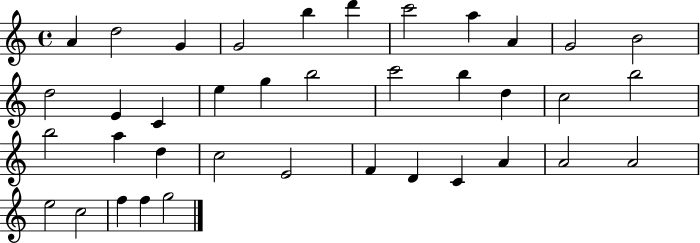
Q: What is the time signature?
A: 4/4